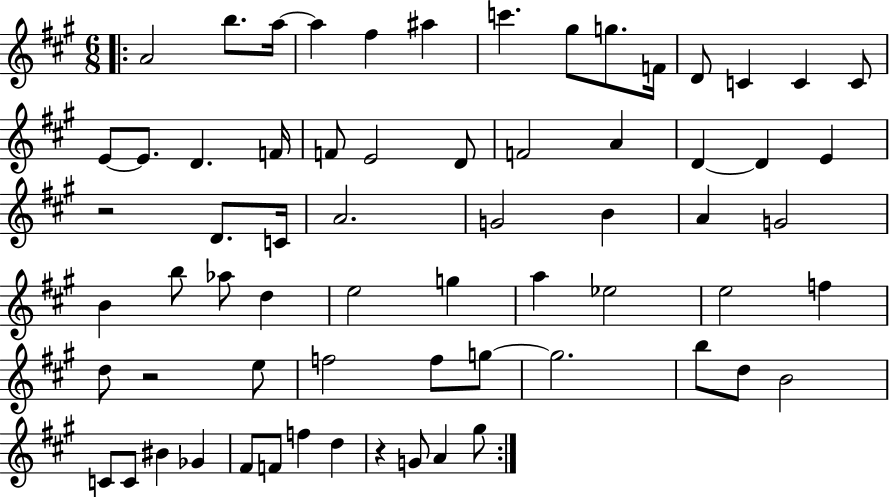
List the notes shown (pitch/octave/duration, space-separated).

A4/h B5/e. A5/s A5/q F#5/q A#5/q C6/q. G#5/e G5/e. F4/s D4/e C4/q C4/q C4/e E4/e E4/e. D4/q. F4/s F4/e E4/h D4/e F4/h A4/q D4/q D4/q E4/q R/h D4/e. C4/s A4/h. G4/h B4/q A4/q G4/h B4/q B5/e Ab5/e D5/q E5/h G5/q A5/q Eb5/h E5/h F5/q D5/e R/h E5/e F5/h F5/e G5/e G5/h. B5/e D5/e B4/h C4/e C4/e B#4/q Gb4/q F#4/e F4/e F5/q D5/q R/q G4/e A4/q G#5/e